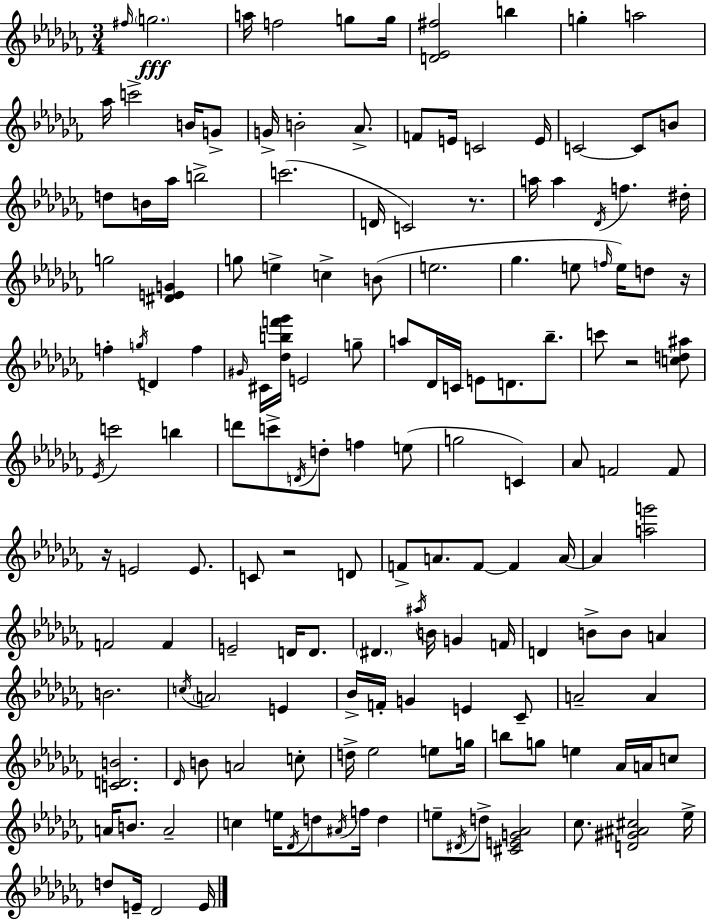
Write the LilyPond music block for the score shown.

{
  \clef treble
  \numericTimeSignature
  \time 3/4
  \key aes \minor
  \grace { fis''16 }\fff \parenthesize g''2. | a''16 f''2 g''8 g''16 | <d' ees' fis''>2 b''4 | g''4-. a''2 | \break aes''16 c'''2-> b'16 g'8-> | g'16-> b'2-. aes'8.-> | f'8 e'16 c'2 e'16 | c'2~ c'8 b'8 | \break d''8 b'16 aes''16 b''2-> | c'''2.( | d'16 c'2) r8. | a''16 a''4 \acciaccatura { des'16 } f''4. dis''16-. | \break g''2 <dis' e' g'>4 | g''8 e''4-> c''4-> b'8( | e''2. | ges''4. e''8 \grace { f''16 }) e''16 d''8 r16 | \break f''4-. \acciaccatura { g''16 } d'4 f''4 | \grace { gis'16 } cis'16 <des'' b'' f''' ges'''>16 e'2 g''8-- | a''8 des'16 c'16 e'8 d'8. bes''8.-- | c'''8 r2 <c'' d'' ais''>8 | \break \acciaccatura { ees'16 } c'''2 b''4 | d'''8 c'''8-> \acciaccatura { d'16 } d''8-. f''4 e''8( | g''2 c'4) | aes'8 f'2 f'8 | \break r16 e'2 e'8. | c'8 r2 d'8 | f'8-> a'8. f'8~ f'4 a'16~ | a'4 <a'' g'''>2 | \break f'2 f'4 | e'2-- d'16 d'8. | \parenthesize dis'4. \acciaccatura { ais''16 } b'16 g'4 f'16 | d'4 b'8-> b'8 a'4 | \break b'2. | \acciaccatura { c''16 } \parenthesize a'2 e'4 | bes'16-> f'16-. g'4 e'4 ces'8-- | a'2-- a'4 | \break <c' d' b'>2. | \grace { des'16 } b'8 a'2 c''8-. | d''16-> ees''2 e''8 g''16 | b''8 g''8 e''4 aes'16 a'16 c''8 | \break a'16 b'8. a'2-- | c''4 e''16 \acciaccatura { des'16 } d''8 \acciaccatura { ais'16 } f''16 d''4 | e''8-- \acciaccatura { dis'16 } d''8-> <cis' e' g' aes'>2 | ces''8. <d' gis' ais' cis''>2 ees''16-> | \break d''8 e'16-- des'2 e'16 | \bar "|."
}